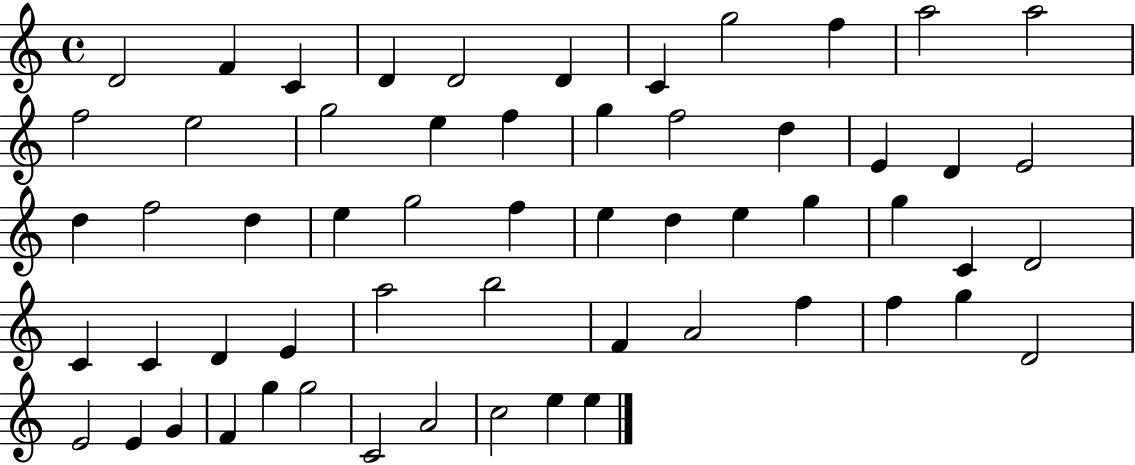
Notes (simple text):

D4/h F4/q C4/q D4/q D4/h D4/q C4/q G5/h F5/q A5/h A5/h F5/h E5/h G5/h E5/q F5/q G5/q F5/h D5/q E4/q D4/q E4/h D5/q F5/h D5/q E5/q G5/h F5/q E5/q D5/q E5/q G5/q G5/q C4/q D4/h C4/q C4/q D4/q E4/q A5/h B5/h F4/q A4/h F5/q F5/q G5/q D4/h E4/h E4/q G4/q F4/q G5/q G5/h C4/h A4/h C5/h E5/q E5/q